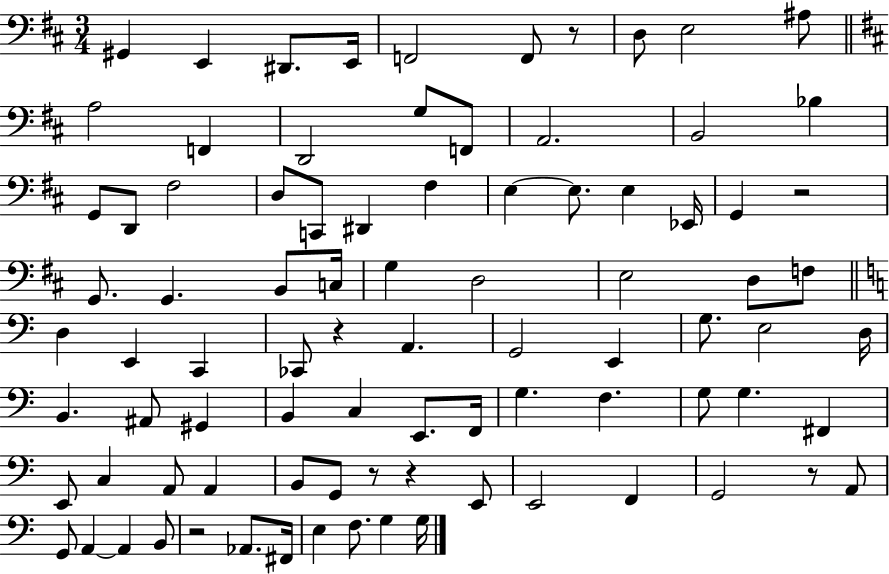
X:1
T:
M:3/4
L:1/8
K:D clef=bass
^G,,2 E,,2 ^D,,3/2 E,,/2 | =F,,4 =F,, z | D, E,4 ^A, ||
K:D clef=bass
A,4 =F,,2 | D,,4 G, =F,, | A,,6 | B,,4 _B,2 |
G,, D,, F,4 | D, =C,, ^D,,2 F,2 | E,2- E,3/2 E,2 _E,,/2 | G,,2 z4 |
G,,3/2 G,,3 B,, =C,/2 | G,2 D,4 | E,4 D, =F, ||
K:C clef=bass
D,2 E,,2 C,,2 | _C,, z2 A,,3 | G,,4 E,,2 | G,3/2 E,4 D,/2 |
B,,3 ^A,, ^G,,2 | B,,2 C,2 E,,3/2 F,,/2 | G,3 F,3 | G, G,3 ^F,,2 |
E,, C,2 A,, A,,2 | B,, G,, z z2 E,, | E,,4 F,,2 | G,,4 z A,, |
G,, A,,2- A,,2 B,, | z4 _A,,3/2 ^F,,/2 | E,2 F,3/2 G,2 G,/2 |]